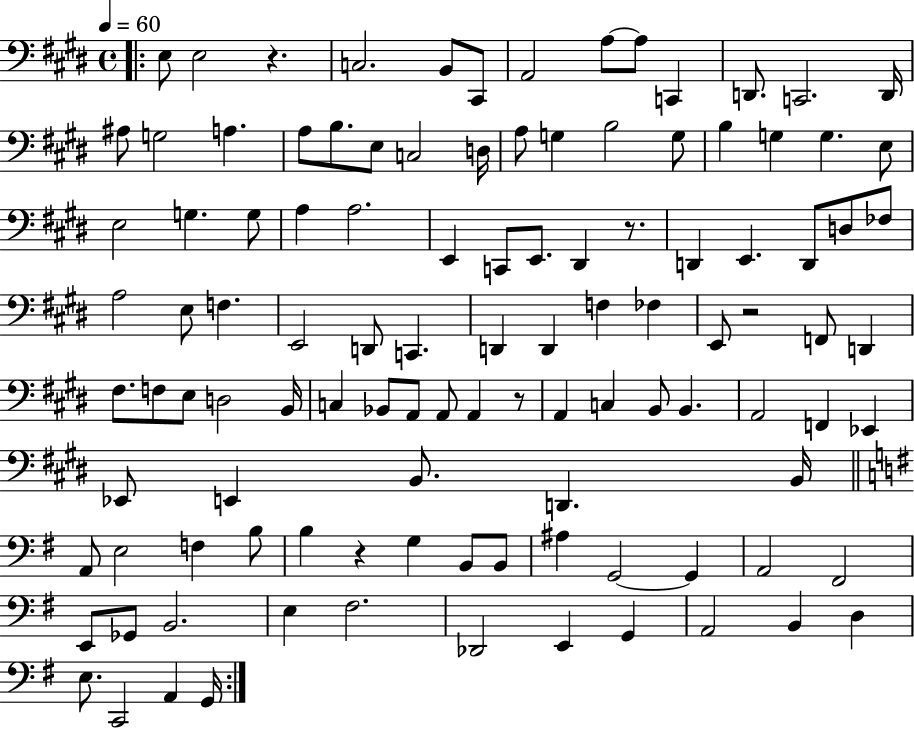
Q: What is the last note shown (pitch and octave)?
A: G2